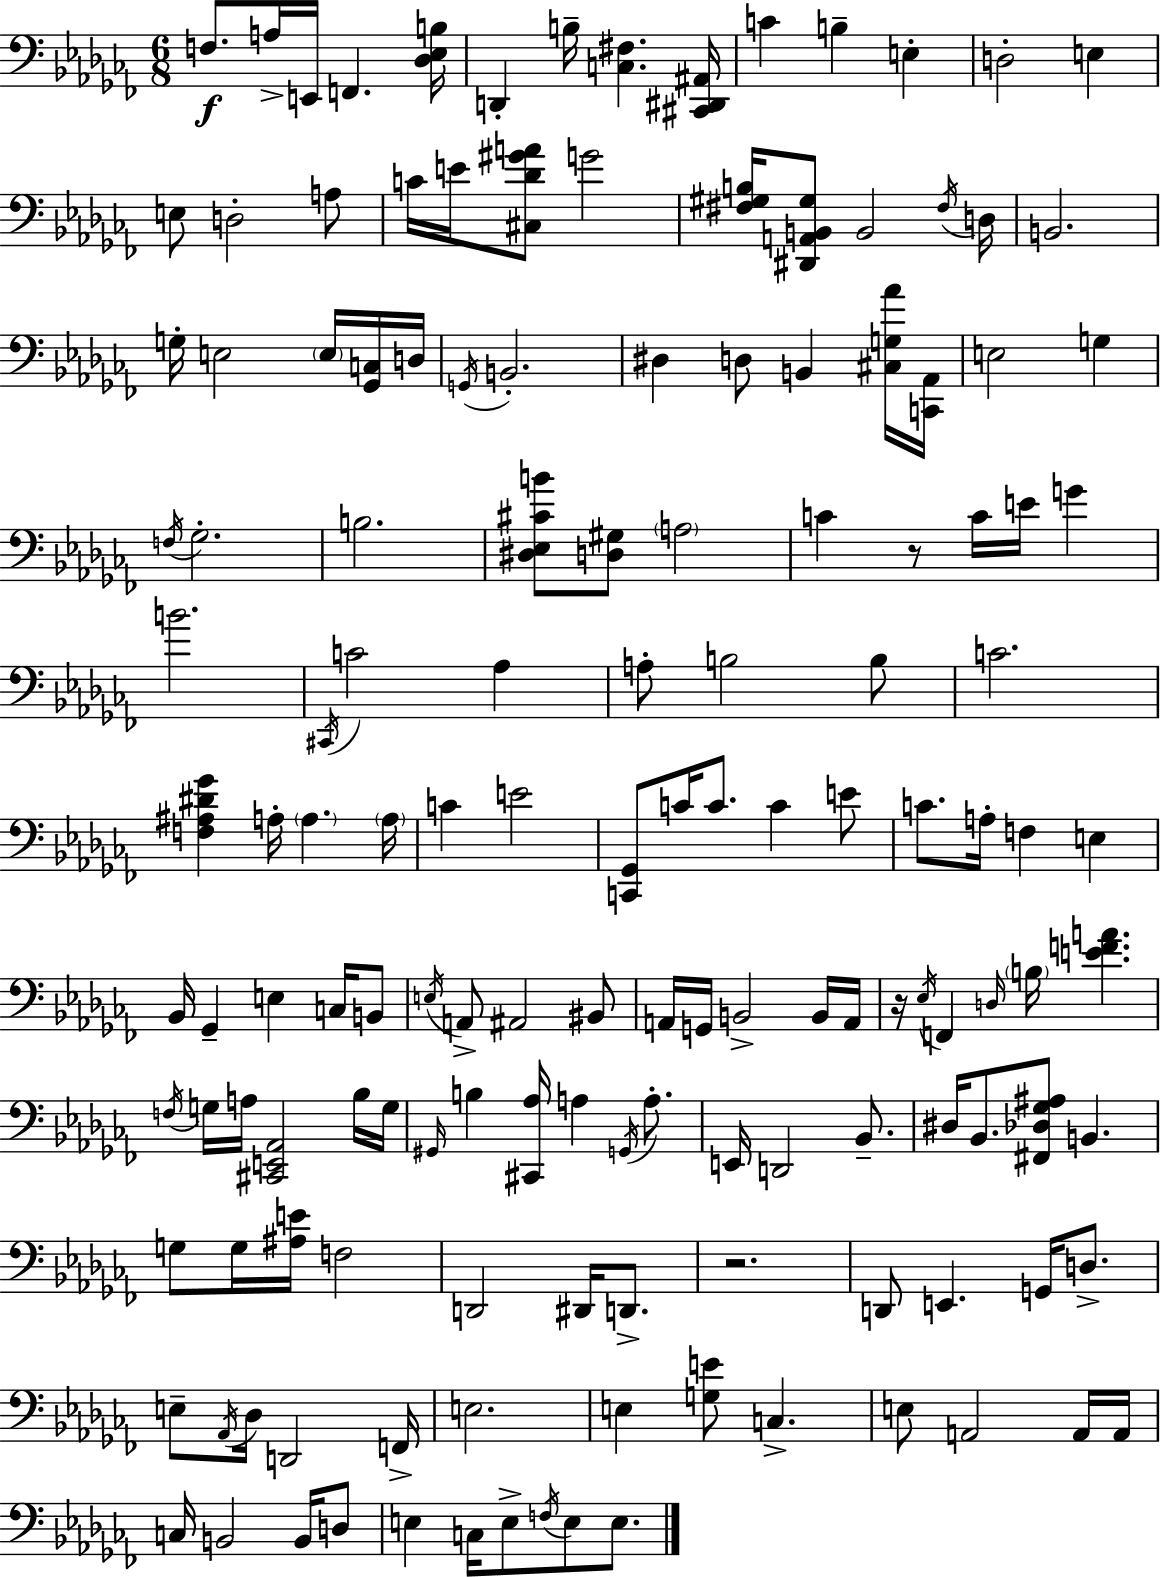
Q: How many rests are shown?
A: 3